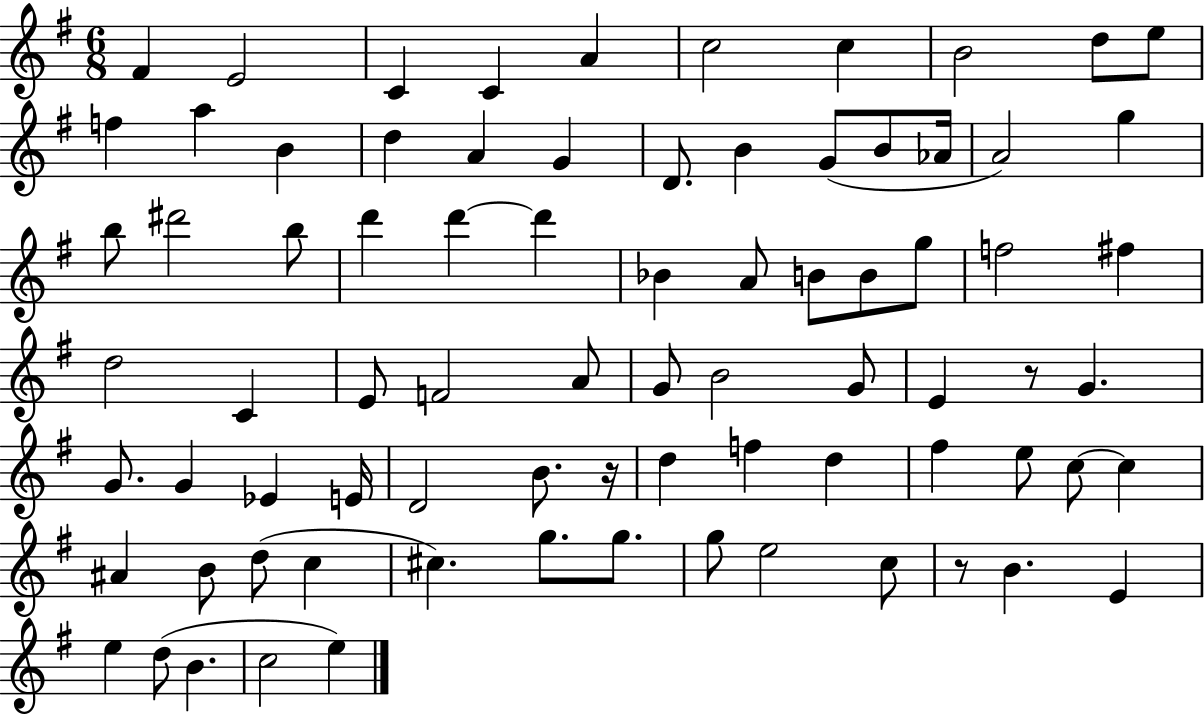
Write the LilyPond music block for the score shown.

{
  \clef treble
  \numericTimeSignature
  \time 6/8
  \key g \major
  fis'4 e'2 | c'4 c'4 a'4 | c''2 c''4 | b'2 d''8 e''8 | \break f''4 a''4 b'4 | d''4 a'4 g'4 | d'8. b'4 g'8( b'8 aes'16 | a'2) g''4 | \break b''8 dis'''2 b''8 | d'''4 d'''4~ d'''4 | bes'4 a'8 b'8 b'8 g''8 | f''2 fis''4 | \break d''2 c'4 | e'8 f'2 a'8 | g'8 b'2 g'8 | e'4 r8 g'4. | \break g'8. g'4 ees'4 e'16 | d'2 b'8. r16 | d''4 f''4 d''4 | fis''4 e''8 c''8~ c''4 | \break ais'4 b'8 d''8( c''4 | cis''4.) g''8. g''8. | g''8 e''2 c''8 | r8 b'4. e'4 | \break e''4 d''8( b'4. | c''2 e''4) | \bar "|."
}